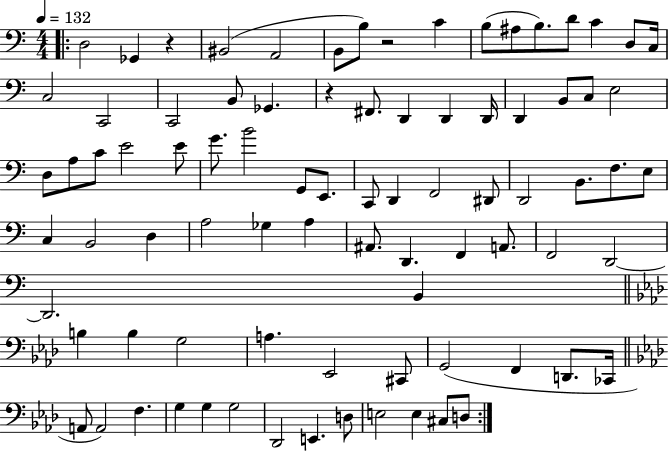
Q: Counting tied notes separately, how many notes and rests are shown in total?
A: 84